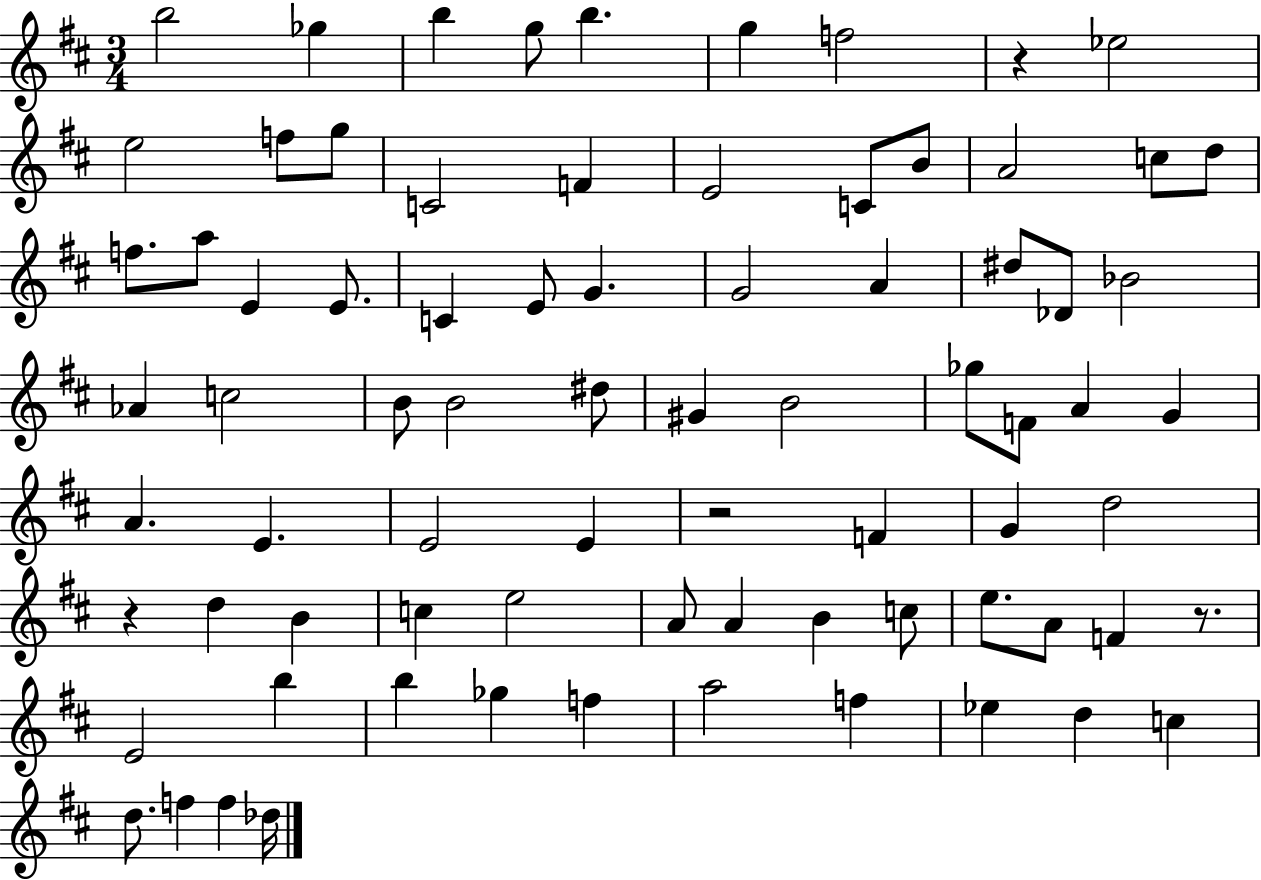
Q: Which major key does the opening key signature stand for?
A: D major